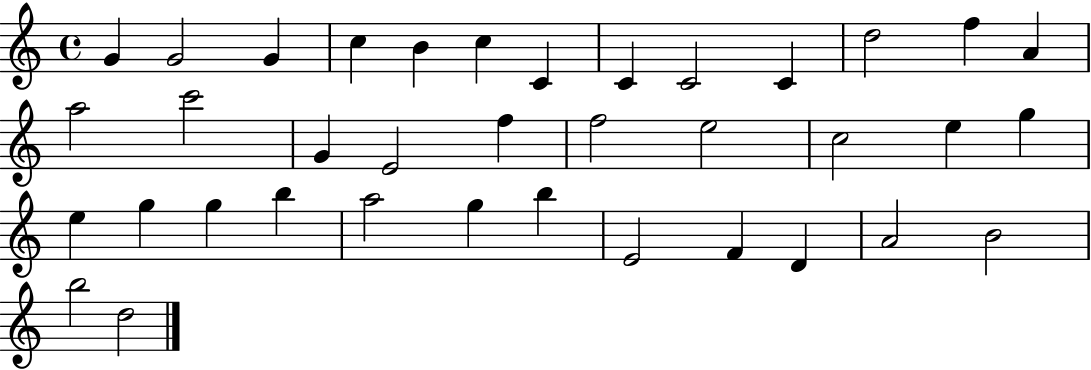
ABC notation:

X:1
T:
M:C
L:1/8
K:C
G2 G4 G2 | c2 B2 c2 C2 | C2 C4 C2 | d4 f2 A2 |
a4 c'4 | G2 E4 f2 | f4 e4 | c4 e2 g2 |
e2 g2 g2 b2 | a4 g2 b2 | E4 F2 D2 | A4 B4 |
b4 d4 |]